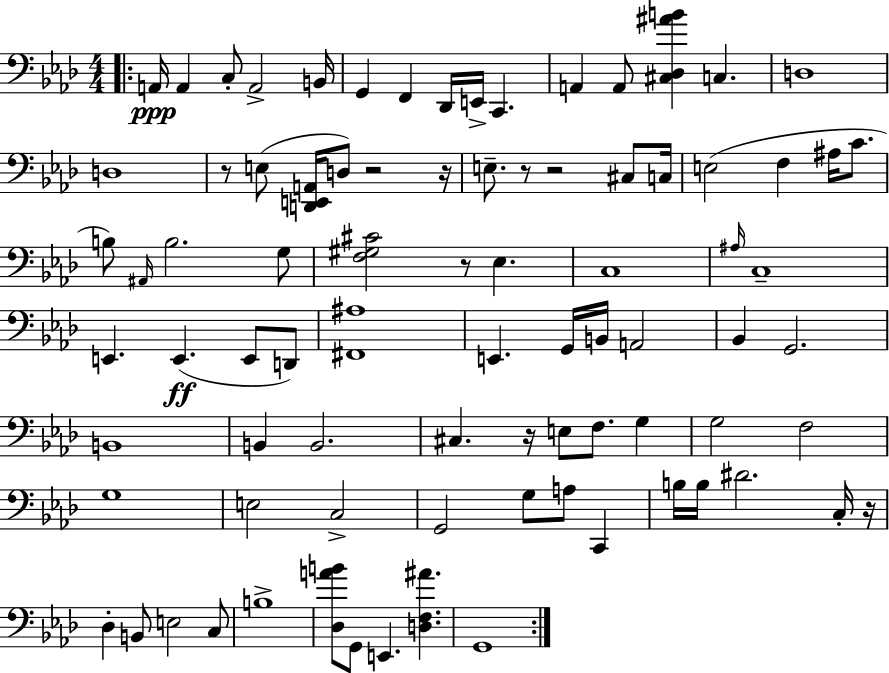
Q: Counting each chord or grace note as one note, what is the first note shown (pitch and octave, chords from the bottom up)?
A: A2